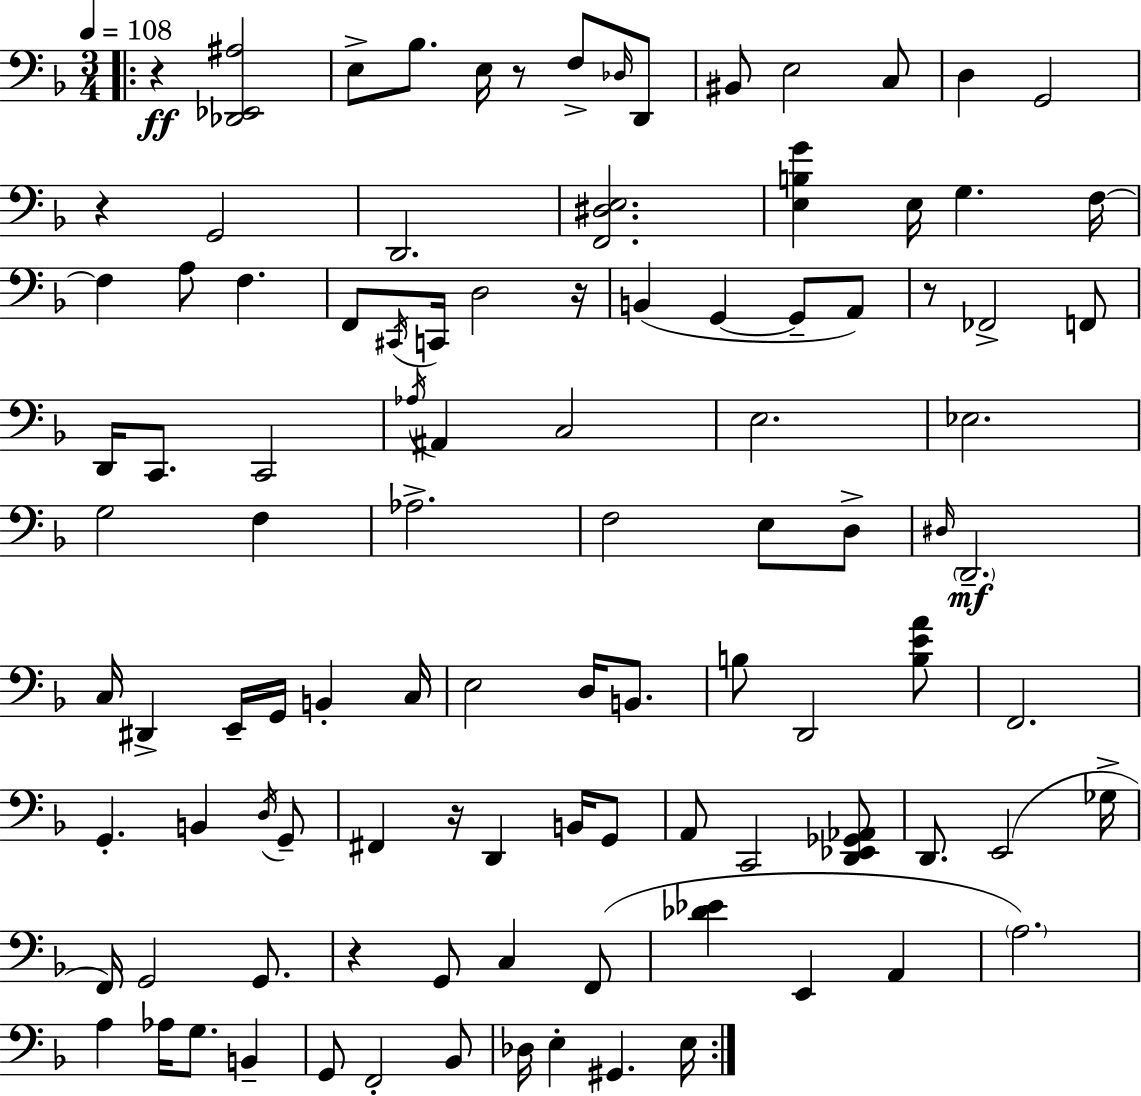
{
  \clef bass
  \numericTimeSignature
  \time 3/4
  \key d \minor
  \tempo 4 = 108
  \repeat volta 2 { \bar ".|:" r4\ff <des, ees, ais>2 | e8-> bes8. e16 r8 f8-> \grace { des16 } d,8 | bis,8 e2 c8 | d4 g,2 | \break r4 g,2 | d,2. | <f, dis e>2. | <e b g'>4 e16 g4. f16~ | \break f4 a8 f4. | f,8 \acciaccatura { cis,16 } c,16 d2 r16 | b,4( g,4~ g,8-- a,8) | r8 fes,2-> f,8 | \break d,16 c,8. c,2 | \acciaccatura { aes16 } ais,4 c2 | e2. | ees2. | \break g2 f4 | aes2.-> | f2 e8 d8-> | \grace { dis16 }\mf \parenthesize d,2.-- | \break c16 dis,4-> e,16-- g,16 b,4-. c16 | e2 d16 b,8. | b8 d,2 <b e' a'>8 | f,2. | \break g,4.-. b,4 \acciaccatura { d16 } g,8-- | fis,4 r16 d,4 b,16 g,8 | a,8 c,2 <d, ees, ges, aes,>8 | d,8. e,2( ges16-> | \break f,16) g,2 g,8. | r4 g,8 c4 f,8( | <des' ees'>4 e,4 a,4 | \parenthesize a2.) | \break a4 aes16 g8. b,4-- | g,8 f,2-. bes,8 | des16 e4-. gis,4. e16 | }
}